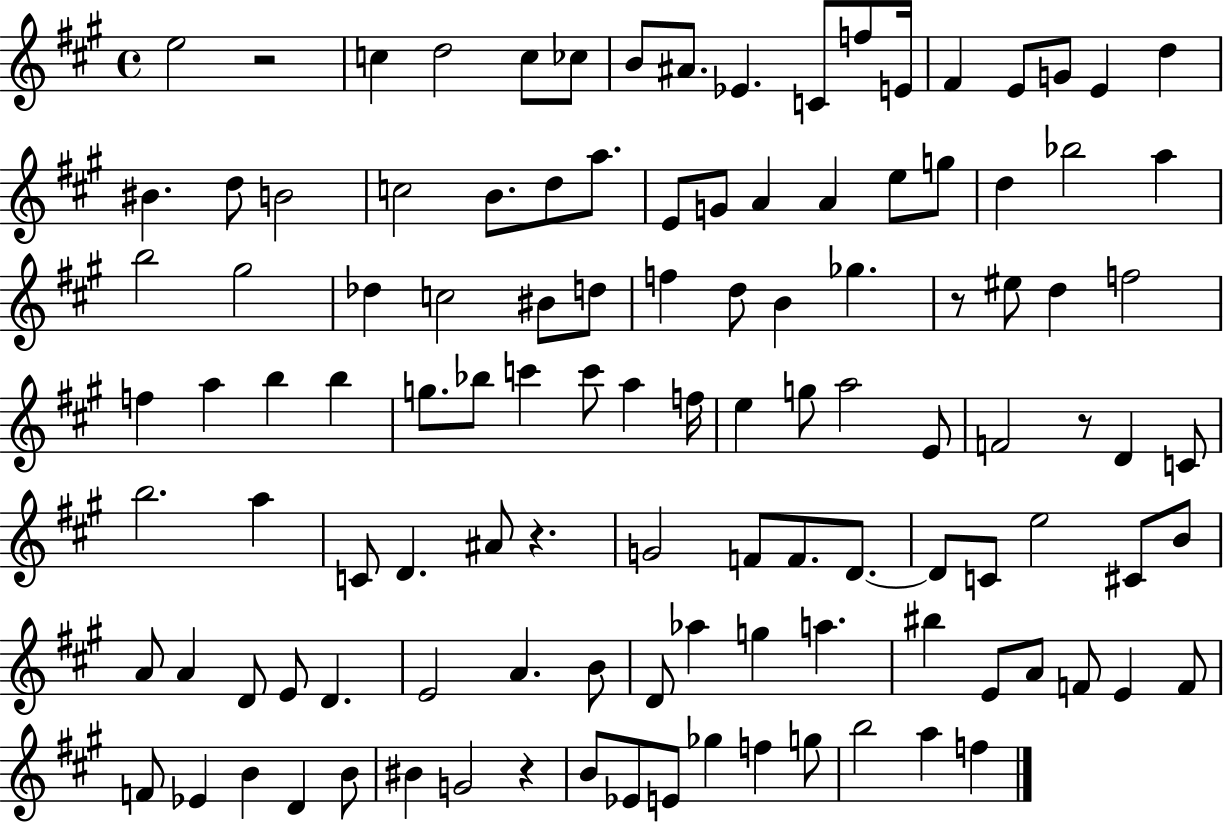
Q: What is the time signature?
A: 4/4